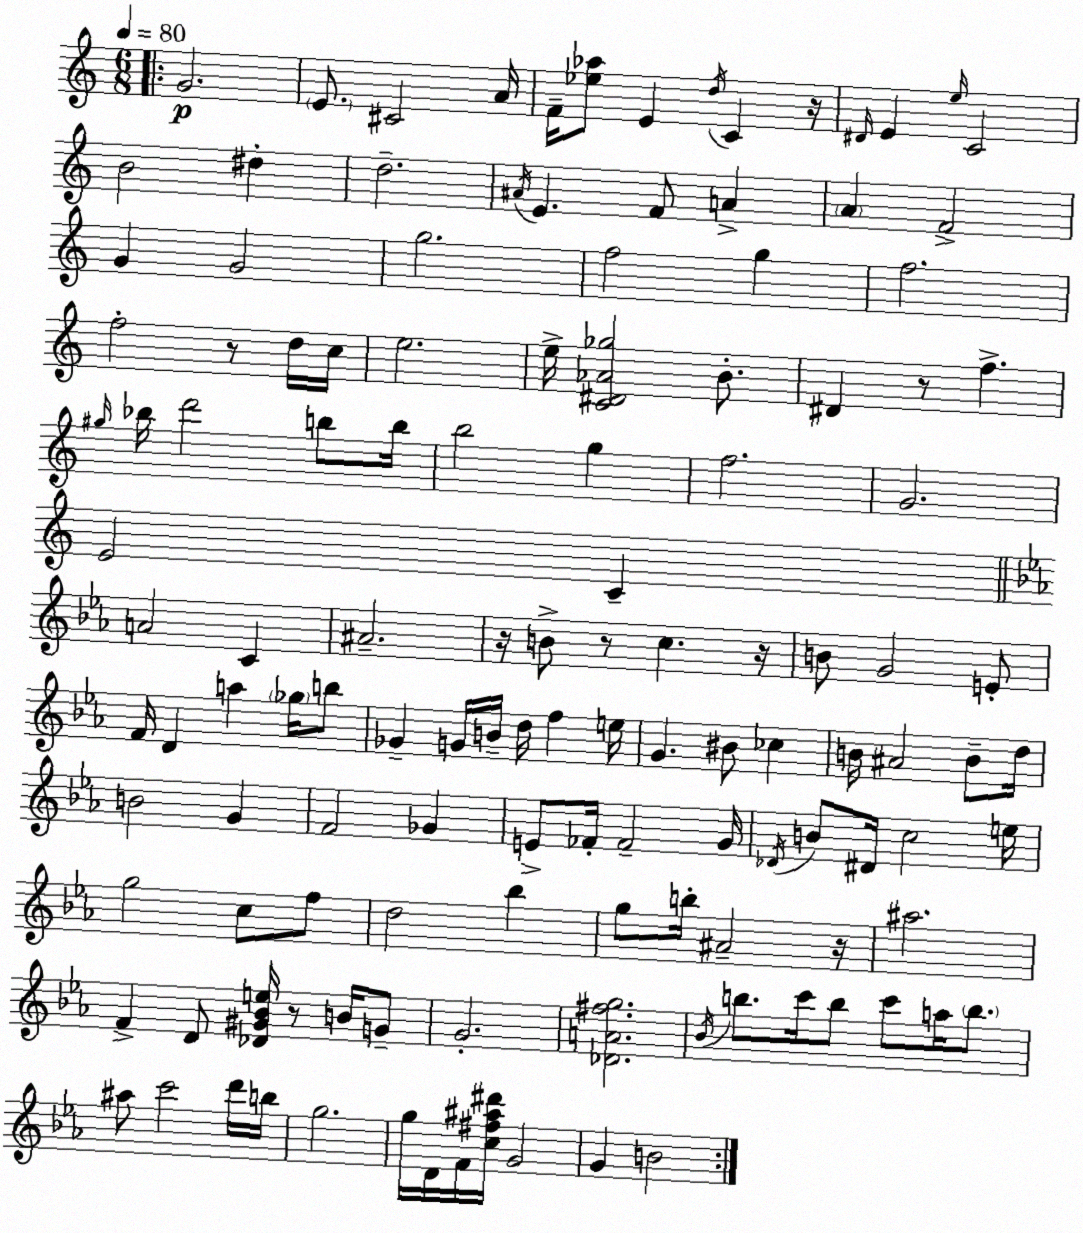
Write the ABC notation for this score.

X:1
T:
M:6/8
L:1/8
Q:1/4=80
K:Am
|: !p!G6 | E3/2 ^C4 A/2 | !tenuto!F/2 [_e_a] =E2 {/d/2} C2 z/2 | {^D/2} E2 {e/2} C4 |
B4 .^d2 | !tenuto!d6 | {/^A/2} E3 F !accent!=A2 | A2 !accent!F4 |
G2 G4 | g6 | f4 g2 | f6 |
.f4 z d/2 c/2 | e6 | !accent!e/2 [C^D_A_g]4 .B3/2 | ^D2 z !accent!f3 |
{^g/2} _b/2 d'4 =b =b/2 | b4 g2 | f6 | G6 |
E4 !tenuto!C2 ||
K:Eb
=A4 C2 | !tenuto!^A6 | z/2 !accent!=B z c3 z/2 | =B G4 .=E |
F/2 D2 =a2 _g/2 =b | !tenuto!_G2 =G/2 !tenuto!=B/2 d/2 f2 =e/2 | G3 ^B _c2 | =B/2 ^A4 !tenuto!=B d/2 |
=B4 G2 | F4 _G2 | !accent!=E ._F/2 !tenuto!_F4 G/2 | {/_D/2} =B ^D/2 c4 =e/2 |
g4 c f | d4 b2 | g .=b/2 !tenuto!^A4 z/2 | ^a6 |
!accent!F2 D [_D^GB=e]/2 z =B/2 !tenuto!=G | .G6 | [_D=A^fg]6 | {/B/2} =b3/2 c'/2 =b c' =a/2 =b3/2 |
^a c'4 d'/2 =b/2 | g6 | g/2 D/2 F/2 [c^f^a^d']/2 G4 | G2 =B4 :|